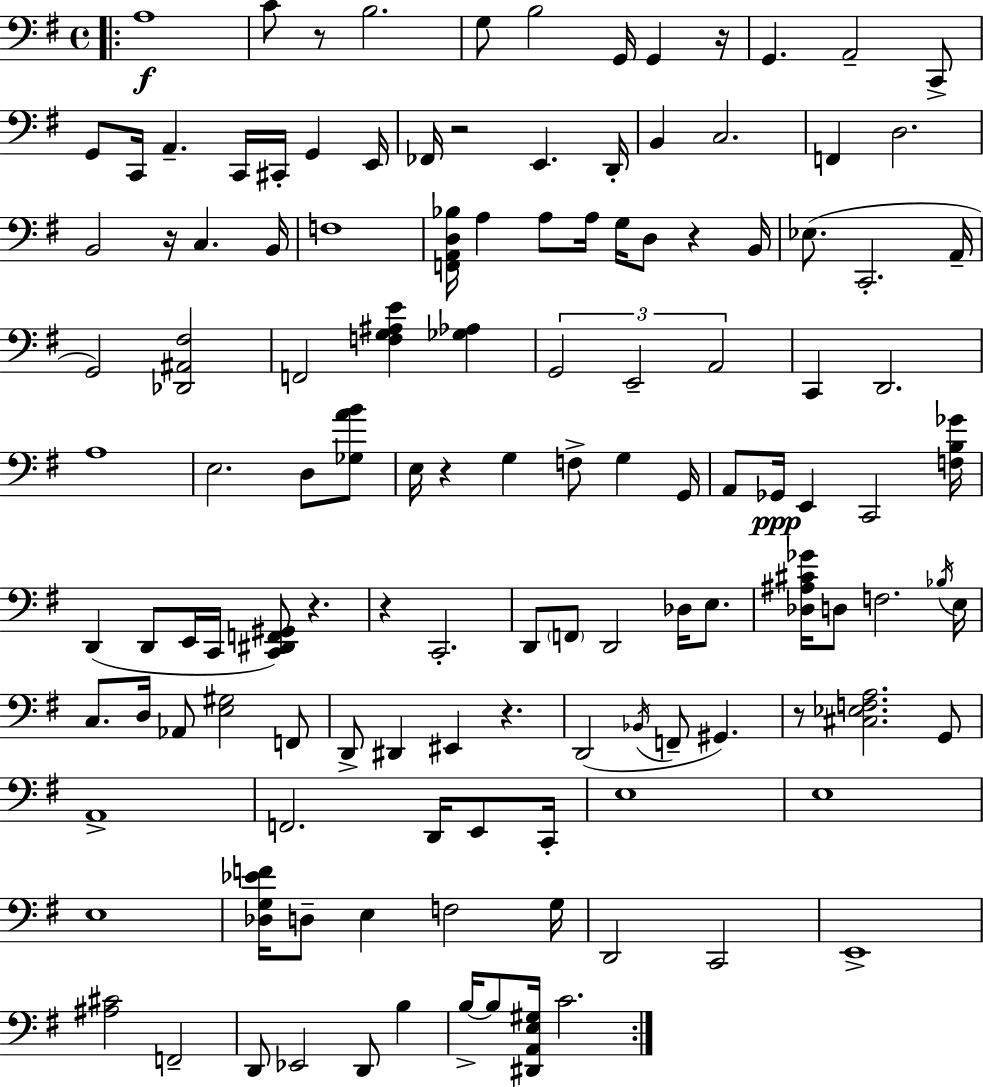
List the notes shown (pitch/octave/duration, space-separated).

A3/w C4/e R/e B3/h. G3/e B3/h G2/s G2/q R/s G2/q. A2/h C2/e G2/e C2/s A2/q. C2/s C#2/s G2/q E2/s Fb2/s R/h E2/q. D2/s B2/q C3/h. F2/q D3/h. B2/h R/s C3/q. B2/s F3/w [F2,A2,D3,Bb3]/s A3/q A3/e A3/s G3/s D3/e R/q B2/s Eb3/e. C2/h. A2/s G2/h [Db2,A#2,F#3]/h F2/h [F3,G3,A#3,E4]/q [Gb3,Ab3]/q 3(G2/h E2/h A2/h) C2/q D2/h. A3/w E3/h. D3/e [Gb3,A4,B4]/e E3/s R/q G3/q F3/e G3/q G2/s A2/e Gb2/s E2/q C2/h [F3,B3,Gb4]/s D2/q D2/e E2/s C2/s [C2,D#2,F2,G#2]/e R/q. R/q C2/h. D2/e F2/e D2/h Db3/s E3/e. [Db3,A#3,C#4,Gb4]/s D3/e F3/h. {Bb3/s} E3/s C3/e. D3/s Ab2/e [E3,G#3]/h F2/e D2/e D#2/q E#2/q R/q. D2/h {Bb2/s} F2/e G#2/q. R/e [C#3,Eb3,F3,A3]/h. G2/e A2/w F2/h. D2/s E2/e C2/s E3/w E3/w E3/w [Db3,G3,Eb4,F4]/s D3/e E3/q F3/h G3/s D2/h C2/h E2/w [A#3,C#4]/h F2/h D2/e Eb2/h D2/e B3/q B3/s B3/e [D#2,A2,E3,G#3]/s C4/h.